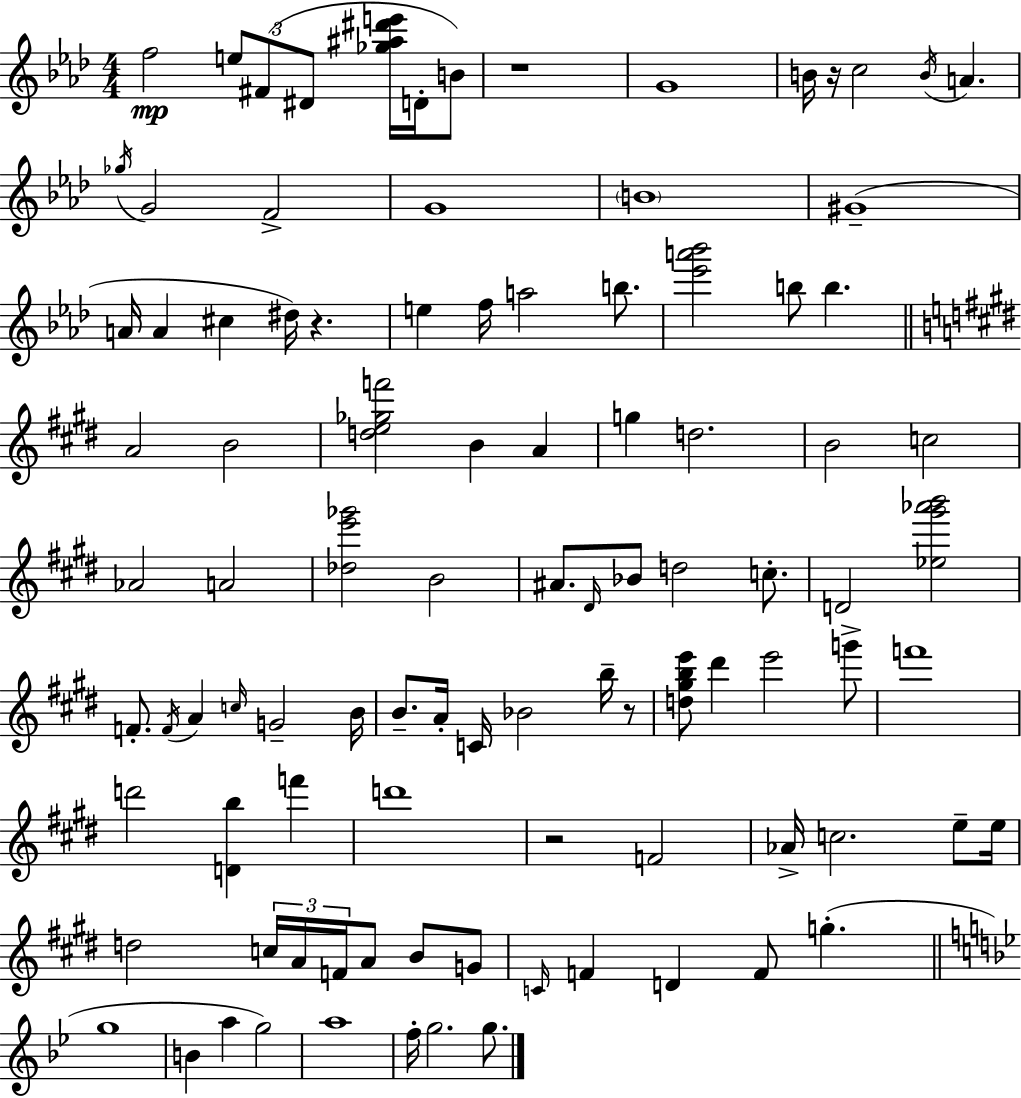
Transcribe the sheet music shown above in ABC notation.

X:1
T:
M:4/4
L:1/8
K:Ab
!mp!f4 (3=e (^F ^D [_g^a^d'=e']/2 .=D/2 =B) | z8 | G8 | =B/2 z/2 c4 {/=B/2} =A3 |
{/_g/2} =G4 !accent!F4 | G8 | =B8 | (!tenuto!^G8 |
=A/2 =A2 ^c2 ^d/2) z3 | =e2 f/2 =a4 =b3/2 | [e'=a'b']4 =b =b3 ||
K:E
A4 B4 | [=de_g=f']4 B2 A2 | =g2 =d6 | B4 =c4 |
_A4 =A4 | [_de'_g']4 B4 | ^A3/2 {D/2} _B =d4 .=c3/2 | =D4 [_eg'_a'b']4 |
.=F3/2 {/=F/2} A2 {=c/2} !tenuto!=G4 B/2 | !tenuto!B3/2 .A/2 =C/2 _B4 !tenuto!=b/2 z | [=dgbe'] ^d'2 e'4 !accent!=g' | =f'8 |
=d'4 [=Db]2 =f'2 | =d'8 | z4 =F4 | !accent!_A/2 =c6 !tenuto!e e/2 |
=d4 (3=c/2 A/2 =F/2 A B =G | {=C/2} =F2 =D2 =F (.=g3 ||
K:Bb
g8 | =B2 a2 g4) | a8 | .f/2 g6 g3/2 |]